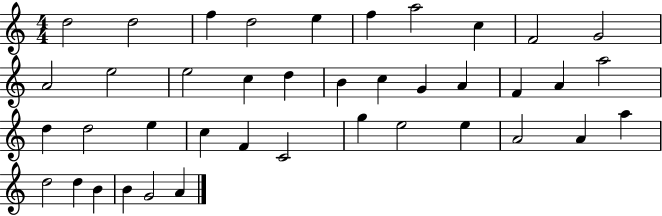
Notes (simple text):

D5/h D5/h F5/q D5/h E5/q F5/q A5/h C5/q F4/h G4/h A4/h E5/h E5/h C5/q D5/q B4/q C5/q G4/q A4/q F4/q A4/q A5/h D5/q D5/h E5/q C5/q F4/q C4/h G5/q E5/h E5/q A4/h A4/q A5/q D5/h D5/q B4/q B4/q G4/h A4/q